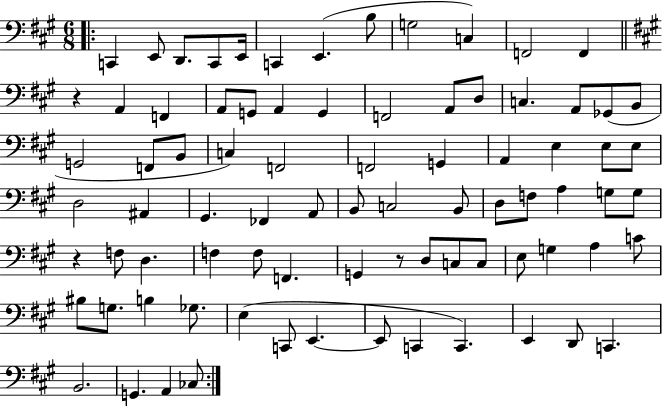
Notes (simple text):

C2/q E2/e D2/e. C2/e E2/s C2/q E2/q. B3/e G3/h C3/q F2/h F2/q R/q A2/q F2/q A2/e G2/e A2/q G2/q F2/h A2/e D3/e C3/q. A2/e Gb2/e B2/e G2/h F2/e B2/e C3/q F2/h F2/h G2/q A2/q E3/q E3/e E3/e D3/h A#2/q G#2/q. Fb2/q A2/e B2/e C3/h B2/e D3/e F3/e A3/q G3/e G3/e R/q F3/e D3/q. F3/q F3/e F2/q. G2/q R/e D3/e C3/e C3/e E3/e G3/q A3/q C4/e B#3/e G3/e. B3/q Gb3/e. E3/q C2/e E2/q. E2/e C2/q C2/q. E2/q D2/e C2/q. B2/h. G2/q. A2/q Cb3/e